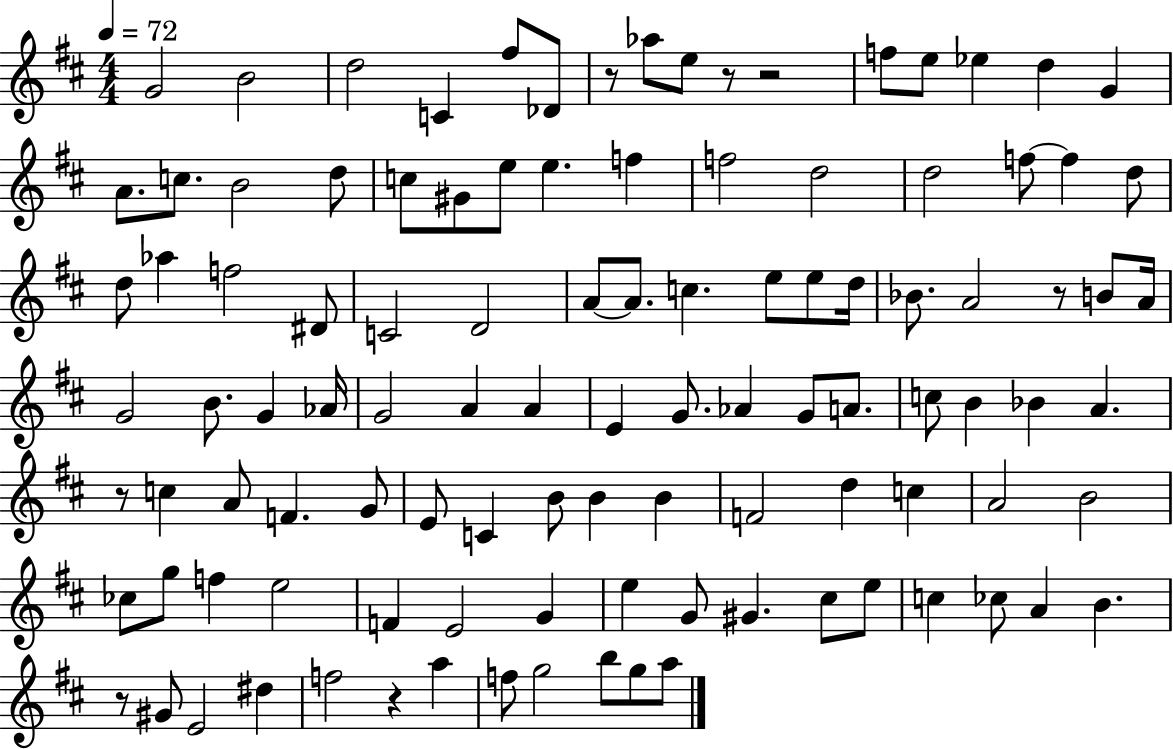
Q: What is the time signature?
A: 4/4